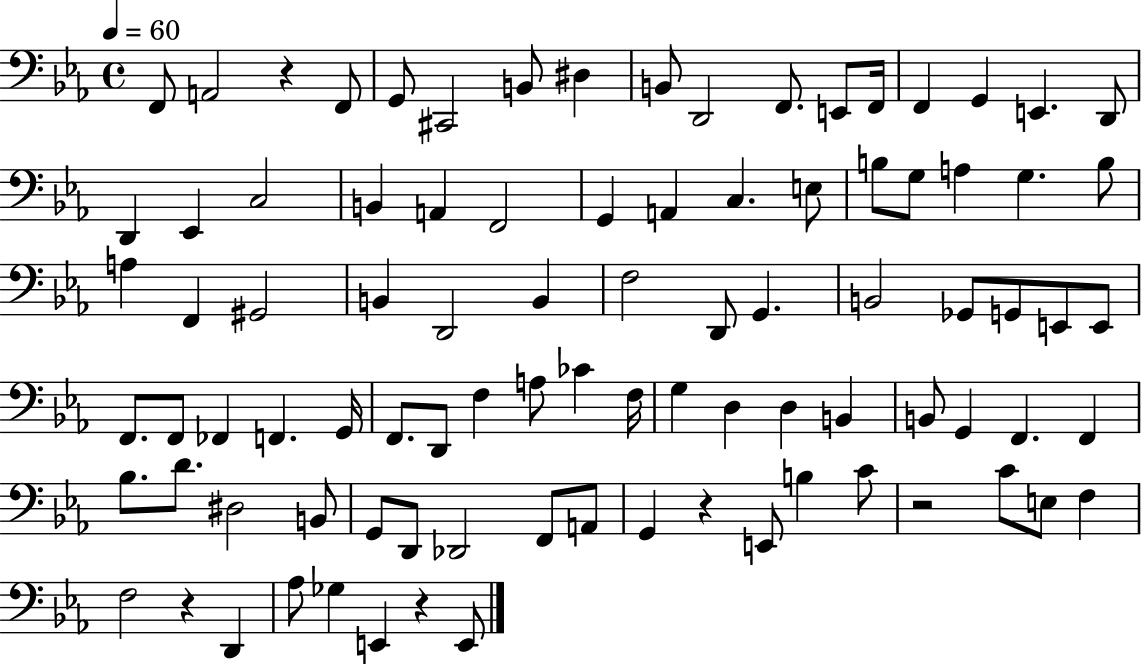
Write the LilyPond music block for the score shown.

{
  \clef bass
  \time 4/4
  \defaultTimeSignature
  \key ees \major
  \tempo 4 = 60
  f,8 a,2 r4 f,8 | g,8 cis,2 b,8 dis4 | b,8 d,2 f,8. e,8 f,16 | f,4 g,4 e,4. d,8 | \break d,4 ees,4 c2 | b,4 a,4 f,2 | g,4 a,4 c4. e8 | b8 g8 a4 g4. b8 | \break a4 f,4 gis,2 | b,4 d,2 b,4 | f2 d,8 g,4. | b,2 ges,8 g,8 e,8 e,8 | \break f,8. f,8 fes,4 f,4. g,16 | f,8. d,8 f4 a8 ces'4 f16 | g4 d4 d4 b,4 | b,8 g,4 f,4. f,4 | \break bes8. d'8. dis2 b,8 | g,8 d,8 des,2 f,8 a,8 | g,4 r4 e,8 b4 c'8 | r2 c'8 e8 f4 | \break f2 r4 d,4 | aes8 ges4 e,4 r4 e,8 | \bar "|."
}